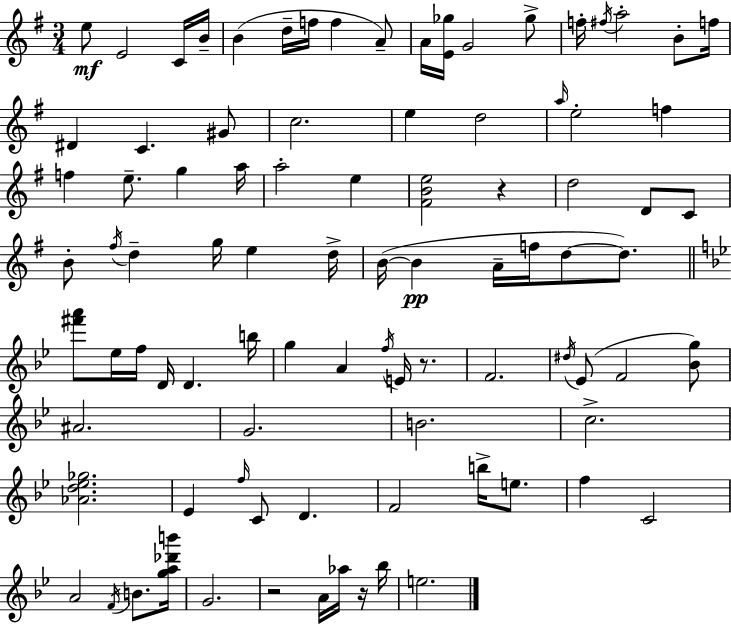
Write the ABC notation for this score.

X:1
T:
M:3/4
L:1/8
K:Em
!mf!e E4 C/2 !tenuto!B/2 | (B2 !tenuto!d/2 =f/2 =f2 !tenuto!A) | A/2 [E_g]/2 =G4 !accent!_g | .=f/2 {/^f/2} .a4 .B =f/2 |
^D2 C3 ^G | c6 | e2 d4 | {a/2} .e4 =f2 |
=f2 !tenuto!e3/2 g2 a/2 | .a4 e2 | [FBe]4 z2 | d4 D C |
.B {/f/2} !tenuto!d2 g/2 e2 !accent!d/2 | (B/2- !pp!B2 !tenuto!A/2 =f/2 d- d3/2) ||
K:Bb
[^f'a'] e/2 =f/2 D/2 D3 =b/2 | g2 A2 {/f/2} =E/2 z3/2 | F6 | {/^d/2} (E F4 [Bg]) |
^A6 | G6 | =B6 | !accent!c6 |
[_Ade_g]6 | E2 {f/2} C D3 | F4 !accent!=b/2 =e3/2 | f2 C4 |
A4 {/F/2} =B3/2 [ga_d'=b']/2 | G6 | z4 A/2 _a/2 z/2 b/2 | =e6 |]